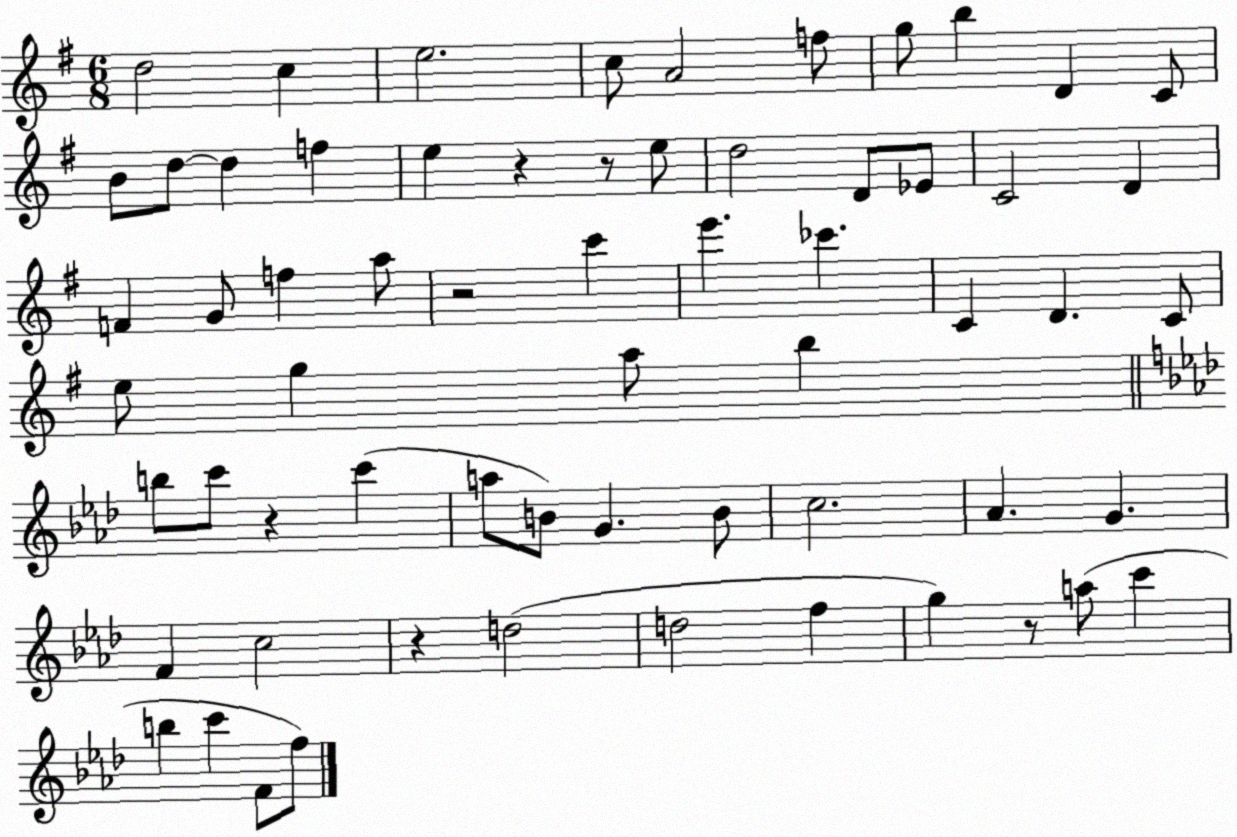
X:1
T:
M:6/8
L:1/8
K:G
d4 c2 | e6 | c A4 =f | g b2 D2 C |
B d- d2 =f2 | e2 z2 z e | d4 D _E | C4 D2 |
=F2 G =f2 a | z4 c'2 | e'3 _c'3 | C2 D3 C |
e g2 a b2 ||
K:Fm
=b c' z2 (c'2 | =a =B) G3 =B | c6 | A3 G3 |
F2 c4 | z2 (=d4 | =d4 f2 | g2) z (=a c'2 |
=b2 c'2 F f) |]